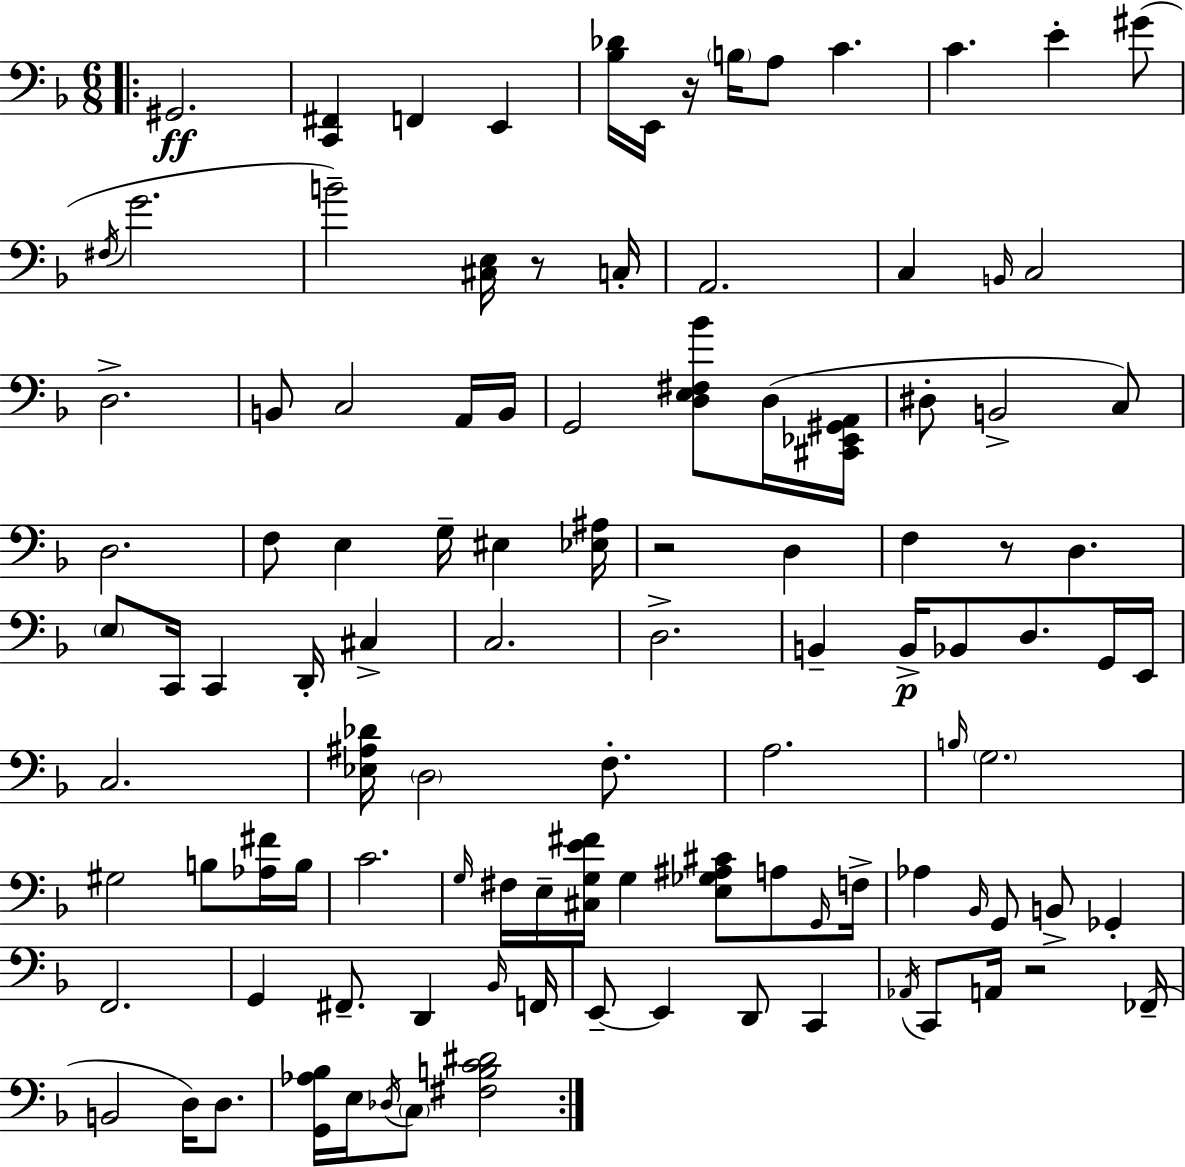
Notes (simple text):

G#2/h. [C2,F#2]/q F2/q E2/q [Bb3,Db4]/s E2/s R/s B3/s A3/e C4/q. C4/q. E4/q G#4/e {F#3/s} G4/h. B4/h [C#3,E3]/s R/e C3/s A2/h. C3/q {B2/s} C3/h D3/h. B2/e C3/h A2/s B2/s G2/h [D3,E3,F#3,Bb4]/e D3/s [C#2,Eb2,G#2,A2]/s D#3/e B2/h C3/e D3/h. F3/e E3/q G3/s E#3/q [Eb3,A#3]/s R/h D3/q F3/q R/e D3/q. E3/e C2/s C2/q D2/s C#3/q C3/h. D3/h. B2/q B2/s Bb2/e D3/e. G2/s E2/s C3/h. [Eb3,A#3,Db4]/s D3/h F3/e. A3/h. {B3/s} G3/h. G#3/h B3/e [Ab3,F#4]/s B3/s C4/h. {G3/s} F#3/s E3/s [C#3,G3,E4,F#4]/s G3/q [E3,Gb3,A#3,C#4]/e A3/e {G2/s} F3/s Ab3/q {Bb2/s} G2/e B2/e Gb2/q F2/h. G2/q F#2/e. D2/q {Bb2/s} F2/s E2/e E2/q D2/e C2/q {Ab2/s} C2/e A2/s R/h Fb2/s B2/h D3/s D3/e. [G2,Ab3,Bb3]/s E3/s {Db3/s} C3/e [F#3,B3,C4,D#4]/h